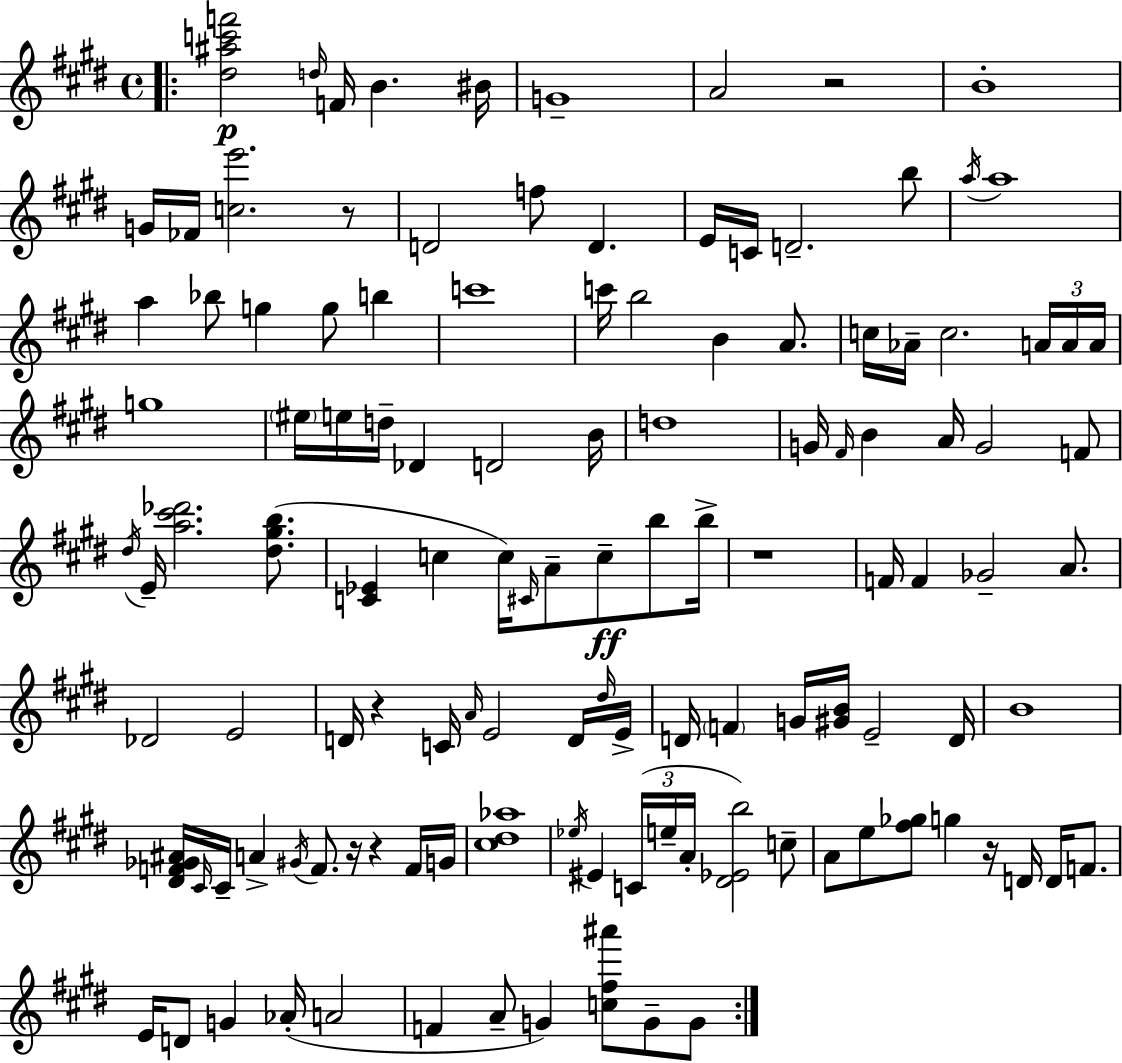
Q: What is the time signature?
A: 4/4